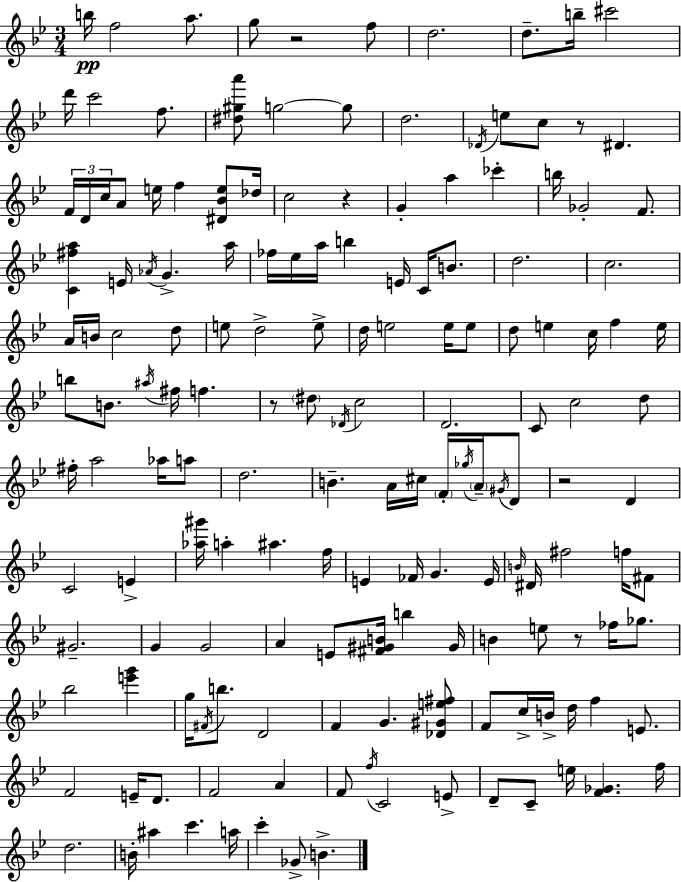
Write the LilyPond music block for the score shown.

{
  \clef treble
  \numericTimeSignature
  \time 3/4
  \key g \minor
  b''16\pp f''2 a''8. | g''8 r2 f''8 | d''2. | d''8.-- b''16-- cis'''2 | \break d'''16 c'''2 f''8. | <dis'' gis'' a'''>8 g''2~ g''8 | d''2. | \acciaccatura { des'16 } e''8 c''8 r8 dis'4. | \break \tuplet 3/2 { f'16 d'16 c''16 } a'8 e''16 f''4 <dis' bes' e''>8 des''16 | c''2 r4 | g'4-. a''4 ces'''4-. | b''16 ges'2-. f'8. | \break <c' fis'' a''>4 e'16 \acciaccatura { aes'16 } g'4.-> a''16 | fes''16 ees''16 a''16 b''4 e'16 c'16 b'8. | d''2. | c''2. | \break a'16 b'16 c''2 d''8 | e''8 d''2-> e''8-> | d''16 e''2 e''16 e''8 | d''8 e''4 c''16 f''4 e''16 | \break b''8 b'8. \acciaccatura { ais''16 } fis''16 f''4. | r8 \parenthesize dis''8 \acciaccatura { des'16 } c''2 | d'2. | c'8 c''2 d''8 | \break fis''16-. a''2 aes''16 a''8 | d''2. | b'4.-- a'16 cis''16 \parenthesize f'16-. \acciaccatura { ges''16 } \parenthesize a'16-- \acciaccatura { gis'16 } d'8 | r2 d'4 | \break c'2 e'4-> | <aes'' gis'''>16 a''4-. ais''4. f''16 | e'4 fes'16 g'4. e'16 | \grace { b'16 } dis'16 fis''2 f''16 fis'8 | \break gis'2.-- | g'4 g'2 | a'4 e'8 <fis' gis' b'>16 b''4 gis'16 | b'4 e''8 r8 fes''16 ges''8. | \break bes''2 <e''' g'''>4 | g''16 \acciaccatura { fis'16 } b''8. d'2 | f'4 g'4. <des' gis' e'' fis''>8 | f'8 c''16-> b'16-> d''16 f''4 e'8. | \break f'2 e'16-- d'8. | f'2 a'4 | f'8 \acciaccatura { f''16 } c'2 e'8-> | d'8-- c'8-- e''16 <f' ges'>4. f''16 | \break d''2. | b'16-. ais''4 c'''4. a''16 | c'''4-. ges'8-> b'4.-> | \bar "|."
}